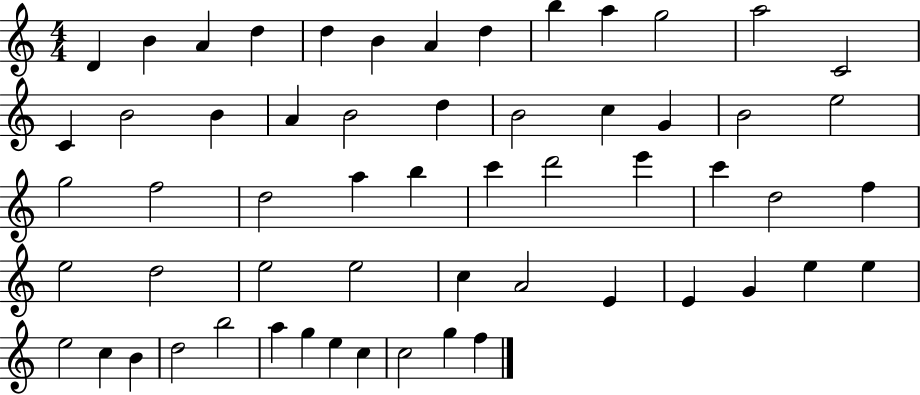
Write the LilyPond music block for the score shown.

{
  \clef treble
  \numericTimeSignature
  \time 4/4
  \key c \major
  d'4 b'4 a'4 d''4 | d''4 b'4 a'4 d''4 | b''4 a''4 g''2 | a''2 c'2 | \break c'4 b'2 b'4 | a'4 b'2 d''4 | b'2 c''4 g'4 | b'2 e''2 | \break g''2 f''2 | d''2 a''4 b''4 | c'''4 d'''2 e'''4 | c'''4 d''2 f''4 | \break e''2 d''2 | e''2 e''2 | c''4 a'2 e'4 | e'4 g'4 e''4 e''4 | \break e''2 c''4 b'4 | d''2 b''2 | a''4 g''4 e''4 c''4 | c''2 g''4 f''4 | \break \bar "|."
}